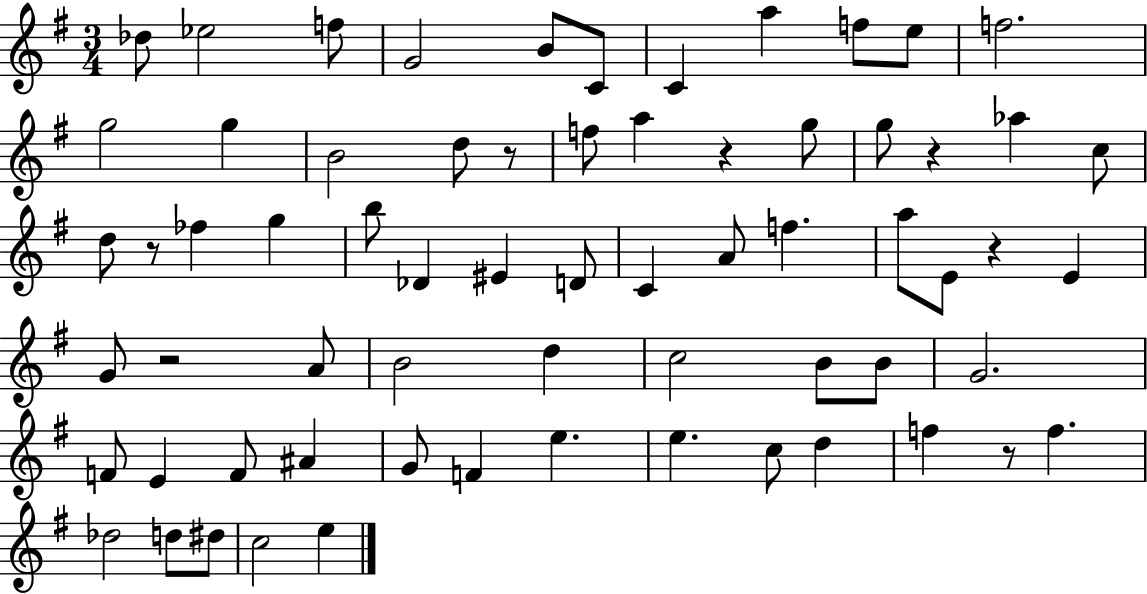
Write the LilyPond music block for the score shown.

{
  \clef treble
  \numericTimeSignature
  \time 3/4
  \key g \major
  des''8 ees''2 f''8 | g'2 b'8 c'8 | c'4 a''4 f''8 e''8 | f''2. | \break g''2 g''4 | b'2 d''8 r8 | f''8 a''4 r4 g''8 | g''8 r4 aes''4 c''8 | \break d''8 r8 fes''4 g''4 | b''8 des'4 eis'4 d'8 | c'4 a'8 f''4. | a''8 e'8 r4 e'4 | \break g'8 r2 a'8 | b'2 d''4 | c''2 b'8 b'8 | g'2. | \break f'8 e'4 f'8 ais'4 | g'8 f'4 e''4. | e''4. c''8 d''4 | f''4 r8 f''4. | \break des''2 d''8 dis''8 | c''2 e''4 | \bar "|."
}